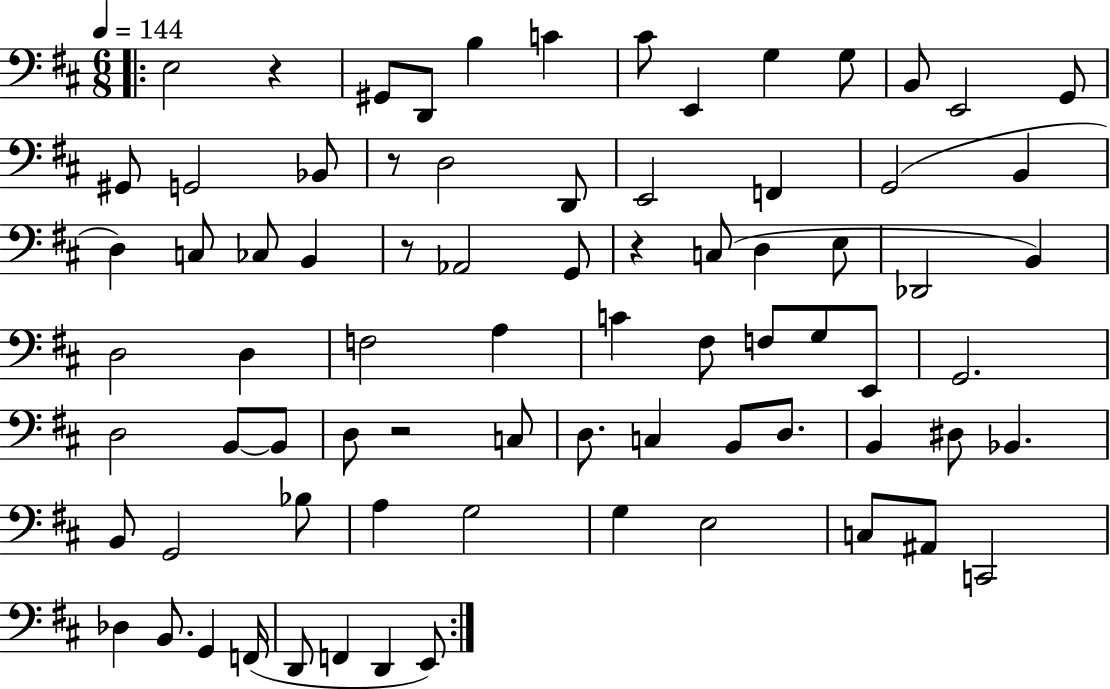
X:1
T:
M:6/8
L:1/8
Q:1/4=144
K:D clef=bass
|: E,4 z2 | ^G,, D,, B,2 =C2 | C E,,2 G,2 G, | B,, E,,4 G,, |
^G,, =G,,4 _B,, | z D,4 D,, | E,,4 =F,,2 | (G,,4 B,,2 |
D,2) =C, _C, B,,2 | z _A,,4 G,, | z2 (=C, D,2 E, | _D,,4 B,,2) |
D,4 D,2 | =F,4 A,2 | =C2 F, =F, G, E,, | G,,6 |
D,4 B,,- B,, | D, z4 =C, | D,3/2 =C,2 B,, D,3/2 | B,,2 ^D, _B,,3 |
B,, G,,4 _B, | A,2 G,4 | G,2 E,4 | =C, ^A,, =C,,4 |
_D,2 B,,3/2 G,,2 (=F,,/2 | D,, =F,,2 D,,2 E,,) :|